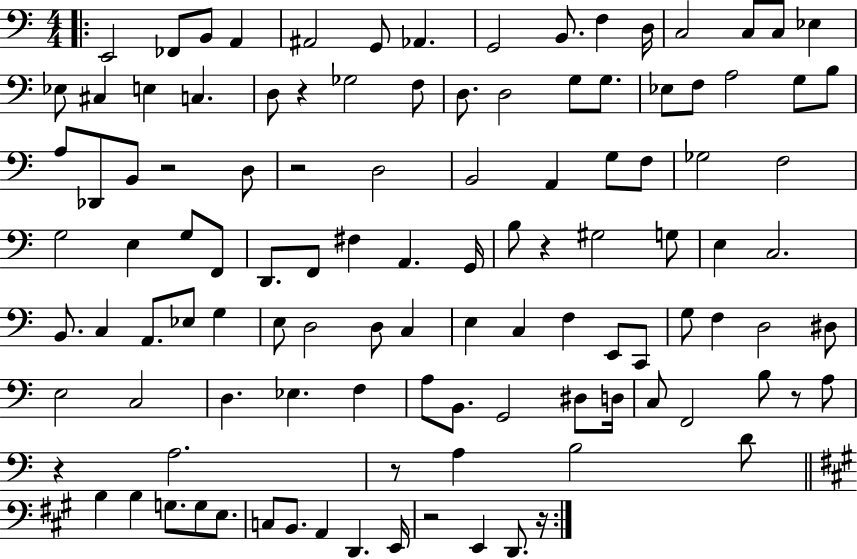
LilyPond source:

{
  \clef bass
  \numericTimeSignature
  \time 4/4
  \key c \major
  \repeat volta 2 { \bar ".|:" e,2 fes,8 b,8 a,4 | ais,2 g,8 aes,4. | g,2 b,8. f4 d16 | c2 c8 c8 ees4 | \break ees8 cis4 e4 c4. | d8 r4 ges2 f8 | d8. d2 g8 g8. | ees8 f8 a2 g8 b8 | \break a8 des,8 b,8 r2 d8 | r2 d2 | b,2 a,4 g8 f8 | ges2 f2 | \break g2 e4 g8 f,8 | d,8. f,8 fis4 a,4. g,16 | b8 r4 gis2 g8 | e4 c2. | \break b,8. c4 a,8. ees8 g4 | e8 d2 d8 c4 | e4 c4 f4 e,8 c,8 | g8 f4 d2 dis8 | \break e2 c2 | d4. ees4. f4 | a8 b,8. g,2 dis8 d16 | c8 f,2 b8 r8 a8 | \break r4 a2. | r8 a4 b2 d'8 | \bar "||" \break \key a \major b4 b4 g8. g8 e8. | c8 b,8. a,4 d,4. e,16 | r2 e,4 d,8. r16 | }
}